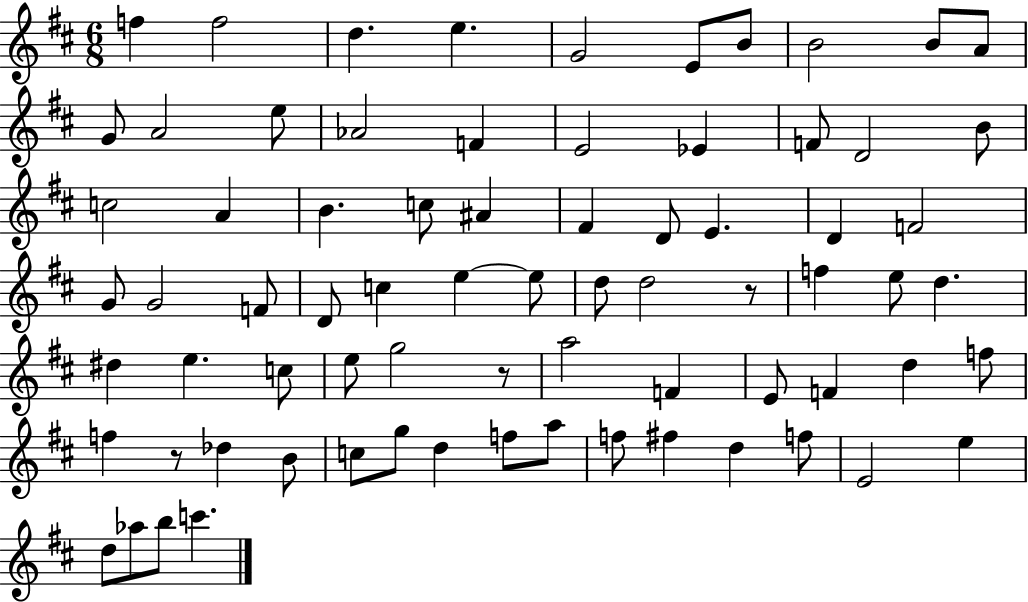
X:1
T:
M:6/8
L:1/8
K:D
=f2 =f4 | d3 e3 | G4 E B | B4 B A |
G A4 e | _A4 =F2 | E4 _E2 | =F D4 B |
=c4 A2 | B3 =c ^A2 | F2 D E3 | D2 =F4 |
G G4 =F | D =c2 e2- e | d d4 z | =f2 e d3 |
^d2 e3 =c | e g4 z | a4 =F2 | E =F2 d2 =f |
=f2 z _d2 B | =c g d2 =f a | =f ^f2 d2 =f | E4 e2 |
d _a b =c'3 |]